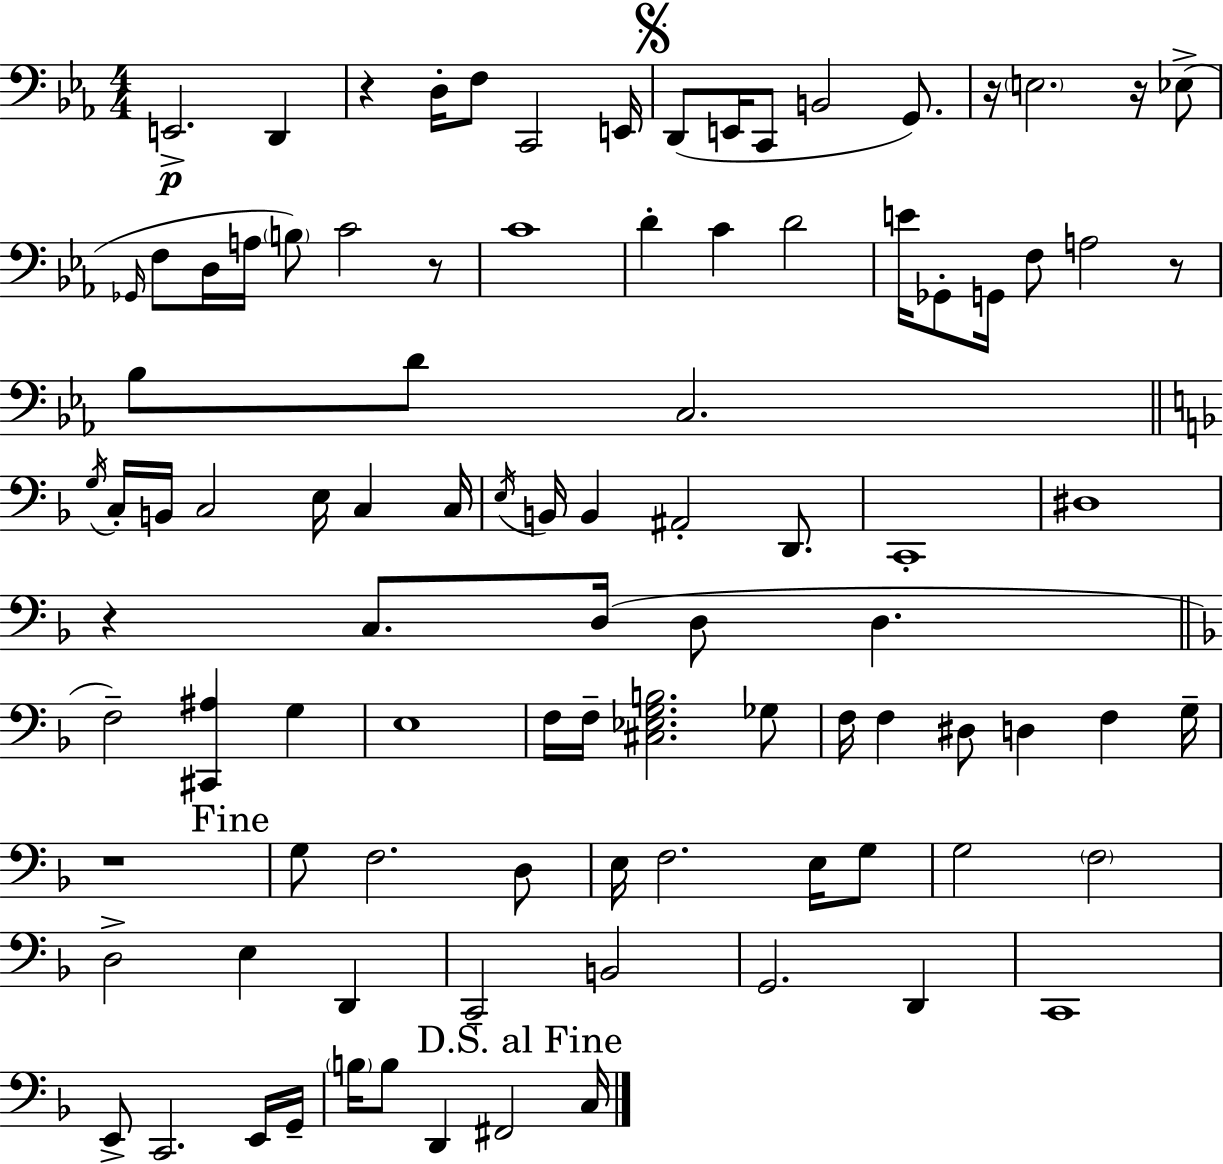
X:1
T:
M:4/4
L:1/8
K:Cm clef=bass
!p!!accent!=E,,6 D,,2 | z2 .D,/2 F, C,,4 =E,,/2 !segno!| (D,, =E,,/2 C,, =B,,4 G,,3/2) | z/2 =E,6 z/2 (!accent!_E, |
{_G,,/2} F, D,/2 =A,/2 =B,) C4 z | C8 | .D2 C2 D4 | =E/2 ._G,, =G,,/2 F, =A,4 z |
B, D C,6 ||
K:F clef=bass
{/G,/2} .C,/2 =B,,/2 C,4 E,/2 C,2 C,/2 | {/E,/2} =B,,/2 =B,,2 .^A,,4 D,,3/2 | .C,,8 | ^D,8 |
z2 C,3/2 (D,/2 D, D,3 ||
K:F clef=bass
!tenuto!F,4) [^C,,^A,]2 G,2 | E,8 | F,/2 !tenuto!F,/2 [^C,_E,G,=B,]6 _G, | F,/2 F,2 ^D, =D,2 F,2 !tenuto!G,/2 |
z8 "^Fine"| G, F,6 D, | E,/2 F,6 E,/2 G, | G,4 F,4 |
!accent!D,4 E,2 D,,2 | !tenuto!C,,4 =B,,4 | G,,6 D,,2 | C,,8 |
!accent!E,, C,,6 E,,/2 !tenuto!G,,/2 | =B,/2 =B, D,,2 ^F,,4 C,/2 "^D.S. al Fine"|]